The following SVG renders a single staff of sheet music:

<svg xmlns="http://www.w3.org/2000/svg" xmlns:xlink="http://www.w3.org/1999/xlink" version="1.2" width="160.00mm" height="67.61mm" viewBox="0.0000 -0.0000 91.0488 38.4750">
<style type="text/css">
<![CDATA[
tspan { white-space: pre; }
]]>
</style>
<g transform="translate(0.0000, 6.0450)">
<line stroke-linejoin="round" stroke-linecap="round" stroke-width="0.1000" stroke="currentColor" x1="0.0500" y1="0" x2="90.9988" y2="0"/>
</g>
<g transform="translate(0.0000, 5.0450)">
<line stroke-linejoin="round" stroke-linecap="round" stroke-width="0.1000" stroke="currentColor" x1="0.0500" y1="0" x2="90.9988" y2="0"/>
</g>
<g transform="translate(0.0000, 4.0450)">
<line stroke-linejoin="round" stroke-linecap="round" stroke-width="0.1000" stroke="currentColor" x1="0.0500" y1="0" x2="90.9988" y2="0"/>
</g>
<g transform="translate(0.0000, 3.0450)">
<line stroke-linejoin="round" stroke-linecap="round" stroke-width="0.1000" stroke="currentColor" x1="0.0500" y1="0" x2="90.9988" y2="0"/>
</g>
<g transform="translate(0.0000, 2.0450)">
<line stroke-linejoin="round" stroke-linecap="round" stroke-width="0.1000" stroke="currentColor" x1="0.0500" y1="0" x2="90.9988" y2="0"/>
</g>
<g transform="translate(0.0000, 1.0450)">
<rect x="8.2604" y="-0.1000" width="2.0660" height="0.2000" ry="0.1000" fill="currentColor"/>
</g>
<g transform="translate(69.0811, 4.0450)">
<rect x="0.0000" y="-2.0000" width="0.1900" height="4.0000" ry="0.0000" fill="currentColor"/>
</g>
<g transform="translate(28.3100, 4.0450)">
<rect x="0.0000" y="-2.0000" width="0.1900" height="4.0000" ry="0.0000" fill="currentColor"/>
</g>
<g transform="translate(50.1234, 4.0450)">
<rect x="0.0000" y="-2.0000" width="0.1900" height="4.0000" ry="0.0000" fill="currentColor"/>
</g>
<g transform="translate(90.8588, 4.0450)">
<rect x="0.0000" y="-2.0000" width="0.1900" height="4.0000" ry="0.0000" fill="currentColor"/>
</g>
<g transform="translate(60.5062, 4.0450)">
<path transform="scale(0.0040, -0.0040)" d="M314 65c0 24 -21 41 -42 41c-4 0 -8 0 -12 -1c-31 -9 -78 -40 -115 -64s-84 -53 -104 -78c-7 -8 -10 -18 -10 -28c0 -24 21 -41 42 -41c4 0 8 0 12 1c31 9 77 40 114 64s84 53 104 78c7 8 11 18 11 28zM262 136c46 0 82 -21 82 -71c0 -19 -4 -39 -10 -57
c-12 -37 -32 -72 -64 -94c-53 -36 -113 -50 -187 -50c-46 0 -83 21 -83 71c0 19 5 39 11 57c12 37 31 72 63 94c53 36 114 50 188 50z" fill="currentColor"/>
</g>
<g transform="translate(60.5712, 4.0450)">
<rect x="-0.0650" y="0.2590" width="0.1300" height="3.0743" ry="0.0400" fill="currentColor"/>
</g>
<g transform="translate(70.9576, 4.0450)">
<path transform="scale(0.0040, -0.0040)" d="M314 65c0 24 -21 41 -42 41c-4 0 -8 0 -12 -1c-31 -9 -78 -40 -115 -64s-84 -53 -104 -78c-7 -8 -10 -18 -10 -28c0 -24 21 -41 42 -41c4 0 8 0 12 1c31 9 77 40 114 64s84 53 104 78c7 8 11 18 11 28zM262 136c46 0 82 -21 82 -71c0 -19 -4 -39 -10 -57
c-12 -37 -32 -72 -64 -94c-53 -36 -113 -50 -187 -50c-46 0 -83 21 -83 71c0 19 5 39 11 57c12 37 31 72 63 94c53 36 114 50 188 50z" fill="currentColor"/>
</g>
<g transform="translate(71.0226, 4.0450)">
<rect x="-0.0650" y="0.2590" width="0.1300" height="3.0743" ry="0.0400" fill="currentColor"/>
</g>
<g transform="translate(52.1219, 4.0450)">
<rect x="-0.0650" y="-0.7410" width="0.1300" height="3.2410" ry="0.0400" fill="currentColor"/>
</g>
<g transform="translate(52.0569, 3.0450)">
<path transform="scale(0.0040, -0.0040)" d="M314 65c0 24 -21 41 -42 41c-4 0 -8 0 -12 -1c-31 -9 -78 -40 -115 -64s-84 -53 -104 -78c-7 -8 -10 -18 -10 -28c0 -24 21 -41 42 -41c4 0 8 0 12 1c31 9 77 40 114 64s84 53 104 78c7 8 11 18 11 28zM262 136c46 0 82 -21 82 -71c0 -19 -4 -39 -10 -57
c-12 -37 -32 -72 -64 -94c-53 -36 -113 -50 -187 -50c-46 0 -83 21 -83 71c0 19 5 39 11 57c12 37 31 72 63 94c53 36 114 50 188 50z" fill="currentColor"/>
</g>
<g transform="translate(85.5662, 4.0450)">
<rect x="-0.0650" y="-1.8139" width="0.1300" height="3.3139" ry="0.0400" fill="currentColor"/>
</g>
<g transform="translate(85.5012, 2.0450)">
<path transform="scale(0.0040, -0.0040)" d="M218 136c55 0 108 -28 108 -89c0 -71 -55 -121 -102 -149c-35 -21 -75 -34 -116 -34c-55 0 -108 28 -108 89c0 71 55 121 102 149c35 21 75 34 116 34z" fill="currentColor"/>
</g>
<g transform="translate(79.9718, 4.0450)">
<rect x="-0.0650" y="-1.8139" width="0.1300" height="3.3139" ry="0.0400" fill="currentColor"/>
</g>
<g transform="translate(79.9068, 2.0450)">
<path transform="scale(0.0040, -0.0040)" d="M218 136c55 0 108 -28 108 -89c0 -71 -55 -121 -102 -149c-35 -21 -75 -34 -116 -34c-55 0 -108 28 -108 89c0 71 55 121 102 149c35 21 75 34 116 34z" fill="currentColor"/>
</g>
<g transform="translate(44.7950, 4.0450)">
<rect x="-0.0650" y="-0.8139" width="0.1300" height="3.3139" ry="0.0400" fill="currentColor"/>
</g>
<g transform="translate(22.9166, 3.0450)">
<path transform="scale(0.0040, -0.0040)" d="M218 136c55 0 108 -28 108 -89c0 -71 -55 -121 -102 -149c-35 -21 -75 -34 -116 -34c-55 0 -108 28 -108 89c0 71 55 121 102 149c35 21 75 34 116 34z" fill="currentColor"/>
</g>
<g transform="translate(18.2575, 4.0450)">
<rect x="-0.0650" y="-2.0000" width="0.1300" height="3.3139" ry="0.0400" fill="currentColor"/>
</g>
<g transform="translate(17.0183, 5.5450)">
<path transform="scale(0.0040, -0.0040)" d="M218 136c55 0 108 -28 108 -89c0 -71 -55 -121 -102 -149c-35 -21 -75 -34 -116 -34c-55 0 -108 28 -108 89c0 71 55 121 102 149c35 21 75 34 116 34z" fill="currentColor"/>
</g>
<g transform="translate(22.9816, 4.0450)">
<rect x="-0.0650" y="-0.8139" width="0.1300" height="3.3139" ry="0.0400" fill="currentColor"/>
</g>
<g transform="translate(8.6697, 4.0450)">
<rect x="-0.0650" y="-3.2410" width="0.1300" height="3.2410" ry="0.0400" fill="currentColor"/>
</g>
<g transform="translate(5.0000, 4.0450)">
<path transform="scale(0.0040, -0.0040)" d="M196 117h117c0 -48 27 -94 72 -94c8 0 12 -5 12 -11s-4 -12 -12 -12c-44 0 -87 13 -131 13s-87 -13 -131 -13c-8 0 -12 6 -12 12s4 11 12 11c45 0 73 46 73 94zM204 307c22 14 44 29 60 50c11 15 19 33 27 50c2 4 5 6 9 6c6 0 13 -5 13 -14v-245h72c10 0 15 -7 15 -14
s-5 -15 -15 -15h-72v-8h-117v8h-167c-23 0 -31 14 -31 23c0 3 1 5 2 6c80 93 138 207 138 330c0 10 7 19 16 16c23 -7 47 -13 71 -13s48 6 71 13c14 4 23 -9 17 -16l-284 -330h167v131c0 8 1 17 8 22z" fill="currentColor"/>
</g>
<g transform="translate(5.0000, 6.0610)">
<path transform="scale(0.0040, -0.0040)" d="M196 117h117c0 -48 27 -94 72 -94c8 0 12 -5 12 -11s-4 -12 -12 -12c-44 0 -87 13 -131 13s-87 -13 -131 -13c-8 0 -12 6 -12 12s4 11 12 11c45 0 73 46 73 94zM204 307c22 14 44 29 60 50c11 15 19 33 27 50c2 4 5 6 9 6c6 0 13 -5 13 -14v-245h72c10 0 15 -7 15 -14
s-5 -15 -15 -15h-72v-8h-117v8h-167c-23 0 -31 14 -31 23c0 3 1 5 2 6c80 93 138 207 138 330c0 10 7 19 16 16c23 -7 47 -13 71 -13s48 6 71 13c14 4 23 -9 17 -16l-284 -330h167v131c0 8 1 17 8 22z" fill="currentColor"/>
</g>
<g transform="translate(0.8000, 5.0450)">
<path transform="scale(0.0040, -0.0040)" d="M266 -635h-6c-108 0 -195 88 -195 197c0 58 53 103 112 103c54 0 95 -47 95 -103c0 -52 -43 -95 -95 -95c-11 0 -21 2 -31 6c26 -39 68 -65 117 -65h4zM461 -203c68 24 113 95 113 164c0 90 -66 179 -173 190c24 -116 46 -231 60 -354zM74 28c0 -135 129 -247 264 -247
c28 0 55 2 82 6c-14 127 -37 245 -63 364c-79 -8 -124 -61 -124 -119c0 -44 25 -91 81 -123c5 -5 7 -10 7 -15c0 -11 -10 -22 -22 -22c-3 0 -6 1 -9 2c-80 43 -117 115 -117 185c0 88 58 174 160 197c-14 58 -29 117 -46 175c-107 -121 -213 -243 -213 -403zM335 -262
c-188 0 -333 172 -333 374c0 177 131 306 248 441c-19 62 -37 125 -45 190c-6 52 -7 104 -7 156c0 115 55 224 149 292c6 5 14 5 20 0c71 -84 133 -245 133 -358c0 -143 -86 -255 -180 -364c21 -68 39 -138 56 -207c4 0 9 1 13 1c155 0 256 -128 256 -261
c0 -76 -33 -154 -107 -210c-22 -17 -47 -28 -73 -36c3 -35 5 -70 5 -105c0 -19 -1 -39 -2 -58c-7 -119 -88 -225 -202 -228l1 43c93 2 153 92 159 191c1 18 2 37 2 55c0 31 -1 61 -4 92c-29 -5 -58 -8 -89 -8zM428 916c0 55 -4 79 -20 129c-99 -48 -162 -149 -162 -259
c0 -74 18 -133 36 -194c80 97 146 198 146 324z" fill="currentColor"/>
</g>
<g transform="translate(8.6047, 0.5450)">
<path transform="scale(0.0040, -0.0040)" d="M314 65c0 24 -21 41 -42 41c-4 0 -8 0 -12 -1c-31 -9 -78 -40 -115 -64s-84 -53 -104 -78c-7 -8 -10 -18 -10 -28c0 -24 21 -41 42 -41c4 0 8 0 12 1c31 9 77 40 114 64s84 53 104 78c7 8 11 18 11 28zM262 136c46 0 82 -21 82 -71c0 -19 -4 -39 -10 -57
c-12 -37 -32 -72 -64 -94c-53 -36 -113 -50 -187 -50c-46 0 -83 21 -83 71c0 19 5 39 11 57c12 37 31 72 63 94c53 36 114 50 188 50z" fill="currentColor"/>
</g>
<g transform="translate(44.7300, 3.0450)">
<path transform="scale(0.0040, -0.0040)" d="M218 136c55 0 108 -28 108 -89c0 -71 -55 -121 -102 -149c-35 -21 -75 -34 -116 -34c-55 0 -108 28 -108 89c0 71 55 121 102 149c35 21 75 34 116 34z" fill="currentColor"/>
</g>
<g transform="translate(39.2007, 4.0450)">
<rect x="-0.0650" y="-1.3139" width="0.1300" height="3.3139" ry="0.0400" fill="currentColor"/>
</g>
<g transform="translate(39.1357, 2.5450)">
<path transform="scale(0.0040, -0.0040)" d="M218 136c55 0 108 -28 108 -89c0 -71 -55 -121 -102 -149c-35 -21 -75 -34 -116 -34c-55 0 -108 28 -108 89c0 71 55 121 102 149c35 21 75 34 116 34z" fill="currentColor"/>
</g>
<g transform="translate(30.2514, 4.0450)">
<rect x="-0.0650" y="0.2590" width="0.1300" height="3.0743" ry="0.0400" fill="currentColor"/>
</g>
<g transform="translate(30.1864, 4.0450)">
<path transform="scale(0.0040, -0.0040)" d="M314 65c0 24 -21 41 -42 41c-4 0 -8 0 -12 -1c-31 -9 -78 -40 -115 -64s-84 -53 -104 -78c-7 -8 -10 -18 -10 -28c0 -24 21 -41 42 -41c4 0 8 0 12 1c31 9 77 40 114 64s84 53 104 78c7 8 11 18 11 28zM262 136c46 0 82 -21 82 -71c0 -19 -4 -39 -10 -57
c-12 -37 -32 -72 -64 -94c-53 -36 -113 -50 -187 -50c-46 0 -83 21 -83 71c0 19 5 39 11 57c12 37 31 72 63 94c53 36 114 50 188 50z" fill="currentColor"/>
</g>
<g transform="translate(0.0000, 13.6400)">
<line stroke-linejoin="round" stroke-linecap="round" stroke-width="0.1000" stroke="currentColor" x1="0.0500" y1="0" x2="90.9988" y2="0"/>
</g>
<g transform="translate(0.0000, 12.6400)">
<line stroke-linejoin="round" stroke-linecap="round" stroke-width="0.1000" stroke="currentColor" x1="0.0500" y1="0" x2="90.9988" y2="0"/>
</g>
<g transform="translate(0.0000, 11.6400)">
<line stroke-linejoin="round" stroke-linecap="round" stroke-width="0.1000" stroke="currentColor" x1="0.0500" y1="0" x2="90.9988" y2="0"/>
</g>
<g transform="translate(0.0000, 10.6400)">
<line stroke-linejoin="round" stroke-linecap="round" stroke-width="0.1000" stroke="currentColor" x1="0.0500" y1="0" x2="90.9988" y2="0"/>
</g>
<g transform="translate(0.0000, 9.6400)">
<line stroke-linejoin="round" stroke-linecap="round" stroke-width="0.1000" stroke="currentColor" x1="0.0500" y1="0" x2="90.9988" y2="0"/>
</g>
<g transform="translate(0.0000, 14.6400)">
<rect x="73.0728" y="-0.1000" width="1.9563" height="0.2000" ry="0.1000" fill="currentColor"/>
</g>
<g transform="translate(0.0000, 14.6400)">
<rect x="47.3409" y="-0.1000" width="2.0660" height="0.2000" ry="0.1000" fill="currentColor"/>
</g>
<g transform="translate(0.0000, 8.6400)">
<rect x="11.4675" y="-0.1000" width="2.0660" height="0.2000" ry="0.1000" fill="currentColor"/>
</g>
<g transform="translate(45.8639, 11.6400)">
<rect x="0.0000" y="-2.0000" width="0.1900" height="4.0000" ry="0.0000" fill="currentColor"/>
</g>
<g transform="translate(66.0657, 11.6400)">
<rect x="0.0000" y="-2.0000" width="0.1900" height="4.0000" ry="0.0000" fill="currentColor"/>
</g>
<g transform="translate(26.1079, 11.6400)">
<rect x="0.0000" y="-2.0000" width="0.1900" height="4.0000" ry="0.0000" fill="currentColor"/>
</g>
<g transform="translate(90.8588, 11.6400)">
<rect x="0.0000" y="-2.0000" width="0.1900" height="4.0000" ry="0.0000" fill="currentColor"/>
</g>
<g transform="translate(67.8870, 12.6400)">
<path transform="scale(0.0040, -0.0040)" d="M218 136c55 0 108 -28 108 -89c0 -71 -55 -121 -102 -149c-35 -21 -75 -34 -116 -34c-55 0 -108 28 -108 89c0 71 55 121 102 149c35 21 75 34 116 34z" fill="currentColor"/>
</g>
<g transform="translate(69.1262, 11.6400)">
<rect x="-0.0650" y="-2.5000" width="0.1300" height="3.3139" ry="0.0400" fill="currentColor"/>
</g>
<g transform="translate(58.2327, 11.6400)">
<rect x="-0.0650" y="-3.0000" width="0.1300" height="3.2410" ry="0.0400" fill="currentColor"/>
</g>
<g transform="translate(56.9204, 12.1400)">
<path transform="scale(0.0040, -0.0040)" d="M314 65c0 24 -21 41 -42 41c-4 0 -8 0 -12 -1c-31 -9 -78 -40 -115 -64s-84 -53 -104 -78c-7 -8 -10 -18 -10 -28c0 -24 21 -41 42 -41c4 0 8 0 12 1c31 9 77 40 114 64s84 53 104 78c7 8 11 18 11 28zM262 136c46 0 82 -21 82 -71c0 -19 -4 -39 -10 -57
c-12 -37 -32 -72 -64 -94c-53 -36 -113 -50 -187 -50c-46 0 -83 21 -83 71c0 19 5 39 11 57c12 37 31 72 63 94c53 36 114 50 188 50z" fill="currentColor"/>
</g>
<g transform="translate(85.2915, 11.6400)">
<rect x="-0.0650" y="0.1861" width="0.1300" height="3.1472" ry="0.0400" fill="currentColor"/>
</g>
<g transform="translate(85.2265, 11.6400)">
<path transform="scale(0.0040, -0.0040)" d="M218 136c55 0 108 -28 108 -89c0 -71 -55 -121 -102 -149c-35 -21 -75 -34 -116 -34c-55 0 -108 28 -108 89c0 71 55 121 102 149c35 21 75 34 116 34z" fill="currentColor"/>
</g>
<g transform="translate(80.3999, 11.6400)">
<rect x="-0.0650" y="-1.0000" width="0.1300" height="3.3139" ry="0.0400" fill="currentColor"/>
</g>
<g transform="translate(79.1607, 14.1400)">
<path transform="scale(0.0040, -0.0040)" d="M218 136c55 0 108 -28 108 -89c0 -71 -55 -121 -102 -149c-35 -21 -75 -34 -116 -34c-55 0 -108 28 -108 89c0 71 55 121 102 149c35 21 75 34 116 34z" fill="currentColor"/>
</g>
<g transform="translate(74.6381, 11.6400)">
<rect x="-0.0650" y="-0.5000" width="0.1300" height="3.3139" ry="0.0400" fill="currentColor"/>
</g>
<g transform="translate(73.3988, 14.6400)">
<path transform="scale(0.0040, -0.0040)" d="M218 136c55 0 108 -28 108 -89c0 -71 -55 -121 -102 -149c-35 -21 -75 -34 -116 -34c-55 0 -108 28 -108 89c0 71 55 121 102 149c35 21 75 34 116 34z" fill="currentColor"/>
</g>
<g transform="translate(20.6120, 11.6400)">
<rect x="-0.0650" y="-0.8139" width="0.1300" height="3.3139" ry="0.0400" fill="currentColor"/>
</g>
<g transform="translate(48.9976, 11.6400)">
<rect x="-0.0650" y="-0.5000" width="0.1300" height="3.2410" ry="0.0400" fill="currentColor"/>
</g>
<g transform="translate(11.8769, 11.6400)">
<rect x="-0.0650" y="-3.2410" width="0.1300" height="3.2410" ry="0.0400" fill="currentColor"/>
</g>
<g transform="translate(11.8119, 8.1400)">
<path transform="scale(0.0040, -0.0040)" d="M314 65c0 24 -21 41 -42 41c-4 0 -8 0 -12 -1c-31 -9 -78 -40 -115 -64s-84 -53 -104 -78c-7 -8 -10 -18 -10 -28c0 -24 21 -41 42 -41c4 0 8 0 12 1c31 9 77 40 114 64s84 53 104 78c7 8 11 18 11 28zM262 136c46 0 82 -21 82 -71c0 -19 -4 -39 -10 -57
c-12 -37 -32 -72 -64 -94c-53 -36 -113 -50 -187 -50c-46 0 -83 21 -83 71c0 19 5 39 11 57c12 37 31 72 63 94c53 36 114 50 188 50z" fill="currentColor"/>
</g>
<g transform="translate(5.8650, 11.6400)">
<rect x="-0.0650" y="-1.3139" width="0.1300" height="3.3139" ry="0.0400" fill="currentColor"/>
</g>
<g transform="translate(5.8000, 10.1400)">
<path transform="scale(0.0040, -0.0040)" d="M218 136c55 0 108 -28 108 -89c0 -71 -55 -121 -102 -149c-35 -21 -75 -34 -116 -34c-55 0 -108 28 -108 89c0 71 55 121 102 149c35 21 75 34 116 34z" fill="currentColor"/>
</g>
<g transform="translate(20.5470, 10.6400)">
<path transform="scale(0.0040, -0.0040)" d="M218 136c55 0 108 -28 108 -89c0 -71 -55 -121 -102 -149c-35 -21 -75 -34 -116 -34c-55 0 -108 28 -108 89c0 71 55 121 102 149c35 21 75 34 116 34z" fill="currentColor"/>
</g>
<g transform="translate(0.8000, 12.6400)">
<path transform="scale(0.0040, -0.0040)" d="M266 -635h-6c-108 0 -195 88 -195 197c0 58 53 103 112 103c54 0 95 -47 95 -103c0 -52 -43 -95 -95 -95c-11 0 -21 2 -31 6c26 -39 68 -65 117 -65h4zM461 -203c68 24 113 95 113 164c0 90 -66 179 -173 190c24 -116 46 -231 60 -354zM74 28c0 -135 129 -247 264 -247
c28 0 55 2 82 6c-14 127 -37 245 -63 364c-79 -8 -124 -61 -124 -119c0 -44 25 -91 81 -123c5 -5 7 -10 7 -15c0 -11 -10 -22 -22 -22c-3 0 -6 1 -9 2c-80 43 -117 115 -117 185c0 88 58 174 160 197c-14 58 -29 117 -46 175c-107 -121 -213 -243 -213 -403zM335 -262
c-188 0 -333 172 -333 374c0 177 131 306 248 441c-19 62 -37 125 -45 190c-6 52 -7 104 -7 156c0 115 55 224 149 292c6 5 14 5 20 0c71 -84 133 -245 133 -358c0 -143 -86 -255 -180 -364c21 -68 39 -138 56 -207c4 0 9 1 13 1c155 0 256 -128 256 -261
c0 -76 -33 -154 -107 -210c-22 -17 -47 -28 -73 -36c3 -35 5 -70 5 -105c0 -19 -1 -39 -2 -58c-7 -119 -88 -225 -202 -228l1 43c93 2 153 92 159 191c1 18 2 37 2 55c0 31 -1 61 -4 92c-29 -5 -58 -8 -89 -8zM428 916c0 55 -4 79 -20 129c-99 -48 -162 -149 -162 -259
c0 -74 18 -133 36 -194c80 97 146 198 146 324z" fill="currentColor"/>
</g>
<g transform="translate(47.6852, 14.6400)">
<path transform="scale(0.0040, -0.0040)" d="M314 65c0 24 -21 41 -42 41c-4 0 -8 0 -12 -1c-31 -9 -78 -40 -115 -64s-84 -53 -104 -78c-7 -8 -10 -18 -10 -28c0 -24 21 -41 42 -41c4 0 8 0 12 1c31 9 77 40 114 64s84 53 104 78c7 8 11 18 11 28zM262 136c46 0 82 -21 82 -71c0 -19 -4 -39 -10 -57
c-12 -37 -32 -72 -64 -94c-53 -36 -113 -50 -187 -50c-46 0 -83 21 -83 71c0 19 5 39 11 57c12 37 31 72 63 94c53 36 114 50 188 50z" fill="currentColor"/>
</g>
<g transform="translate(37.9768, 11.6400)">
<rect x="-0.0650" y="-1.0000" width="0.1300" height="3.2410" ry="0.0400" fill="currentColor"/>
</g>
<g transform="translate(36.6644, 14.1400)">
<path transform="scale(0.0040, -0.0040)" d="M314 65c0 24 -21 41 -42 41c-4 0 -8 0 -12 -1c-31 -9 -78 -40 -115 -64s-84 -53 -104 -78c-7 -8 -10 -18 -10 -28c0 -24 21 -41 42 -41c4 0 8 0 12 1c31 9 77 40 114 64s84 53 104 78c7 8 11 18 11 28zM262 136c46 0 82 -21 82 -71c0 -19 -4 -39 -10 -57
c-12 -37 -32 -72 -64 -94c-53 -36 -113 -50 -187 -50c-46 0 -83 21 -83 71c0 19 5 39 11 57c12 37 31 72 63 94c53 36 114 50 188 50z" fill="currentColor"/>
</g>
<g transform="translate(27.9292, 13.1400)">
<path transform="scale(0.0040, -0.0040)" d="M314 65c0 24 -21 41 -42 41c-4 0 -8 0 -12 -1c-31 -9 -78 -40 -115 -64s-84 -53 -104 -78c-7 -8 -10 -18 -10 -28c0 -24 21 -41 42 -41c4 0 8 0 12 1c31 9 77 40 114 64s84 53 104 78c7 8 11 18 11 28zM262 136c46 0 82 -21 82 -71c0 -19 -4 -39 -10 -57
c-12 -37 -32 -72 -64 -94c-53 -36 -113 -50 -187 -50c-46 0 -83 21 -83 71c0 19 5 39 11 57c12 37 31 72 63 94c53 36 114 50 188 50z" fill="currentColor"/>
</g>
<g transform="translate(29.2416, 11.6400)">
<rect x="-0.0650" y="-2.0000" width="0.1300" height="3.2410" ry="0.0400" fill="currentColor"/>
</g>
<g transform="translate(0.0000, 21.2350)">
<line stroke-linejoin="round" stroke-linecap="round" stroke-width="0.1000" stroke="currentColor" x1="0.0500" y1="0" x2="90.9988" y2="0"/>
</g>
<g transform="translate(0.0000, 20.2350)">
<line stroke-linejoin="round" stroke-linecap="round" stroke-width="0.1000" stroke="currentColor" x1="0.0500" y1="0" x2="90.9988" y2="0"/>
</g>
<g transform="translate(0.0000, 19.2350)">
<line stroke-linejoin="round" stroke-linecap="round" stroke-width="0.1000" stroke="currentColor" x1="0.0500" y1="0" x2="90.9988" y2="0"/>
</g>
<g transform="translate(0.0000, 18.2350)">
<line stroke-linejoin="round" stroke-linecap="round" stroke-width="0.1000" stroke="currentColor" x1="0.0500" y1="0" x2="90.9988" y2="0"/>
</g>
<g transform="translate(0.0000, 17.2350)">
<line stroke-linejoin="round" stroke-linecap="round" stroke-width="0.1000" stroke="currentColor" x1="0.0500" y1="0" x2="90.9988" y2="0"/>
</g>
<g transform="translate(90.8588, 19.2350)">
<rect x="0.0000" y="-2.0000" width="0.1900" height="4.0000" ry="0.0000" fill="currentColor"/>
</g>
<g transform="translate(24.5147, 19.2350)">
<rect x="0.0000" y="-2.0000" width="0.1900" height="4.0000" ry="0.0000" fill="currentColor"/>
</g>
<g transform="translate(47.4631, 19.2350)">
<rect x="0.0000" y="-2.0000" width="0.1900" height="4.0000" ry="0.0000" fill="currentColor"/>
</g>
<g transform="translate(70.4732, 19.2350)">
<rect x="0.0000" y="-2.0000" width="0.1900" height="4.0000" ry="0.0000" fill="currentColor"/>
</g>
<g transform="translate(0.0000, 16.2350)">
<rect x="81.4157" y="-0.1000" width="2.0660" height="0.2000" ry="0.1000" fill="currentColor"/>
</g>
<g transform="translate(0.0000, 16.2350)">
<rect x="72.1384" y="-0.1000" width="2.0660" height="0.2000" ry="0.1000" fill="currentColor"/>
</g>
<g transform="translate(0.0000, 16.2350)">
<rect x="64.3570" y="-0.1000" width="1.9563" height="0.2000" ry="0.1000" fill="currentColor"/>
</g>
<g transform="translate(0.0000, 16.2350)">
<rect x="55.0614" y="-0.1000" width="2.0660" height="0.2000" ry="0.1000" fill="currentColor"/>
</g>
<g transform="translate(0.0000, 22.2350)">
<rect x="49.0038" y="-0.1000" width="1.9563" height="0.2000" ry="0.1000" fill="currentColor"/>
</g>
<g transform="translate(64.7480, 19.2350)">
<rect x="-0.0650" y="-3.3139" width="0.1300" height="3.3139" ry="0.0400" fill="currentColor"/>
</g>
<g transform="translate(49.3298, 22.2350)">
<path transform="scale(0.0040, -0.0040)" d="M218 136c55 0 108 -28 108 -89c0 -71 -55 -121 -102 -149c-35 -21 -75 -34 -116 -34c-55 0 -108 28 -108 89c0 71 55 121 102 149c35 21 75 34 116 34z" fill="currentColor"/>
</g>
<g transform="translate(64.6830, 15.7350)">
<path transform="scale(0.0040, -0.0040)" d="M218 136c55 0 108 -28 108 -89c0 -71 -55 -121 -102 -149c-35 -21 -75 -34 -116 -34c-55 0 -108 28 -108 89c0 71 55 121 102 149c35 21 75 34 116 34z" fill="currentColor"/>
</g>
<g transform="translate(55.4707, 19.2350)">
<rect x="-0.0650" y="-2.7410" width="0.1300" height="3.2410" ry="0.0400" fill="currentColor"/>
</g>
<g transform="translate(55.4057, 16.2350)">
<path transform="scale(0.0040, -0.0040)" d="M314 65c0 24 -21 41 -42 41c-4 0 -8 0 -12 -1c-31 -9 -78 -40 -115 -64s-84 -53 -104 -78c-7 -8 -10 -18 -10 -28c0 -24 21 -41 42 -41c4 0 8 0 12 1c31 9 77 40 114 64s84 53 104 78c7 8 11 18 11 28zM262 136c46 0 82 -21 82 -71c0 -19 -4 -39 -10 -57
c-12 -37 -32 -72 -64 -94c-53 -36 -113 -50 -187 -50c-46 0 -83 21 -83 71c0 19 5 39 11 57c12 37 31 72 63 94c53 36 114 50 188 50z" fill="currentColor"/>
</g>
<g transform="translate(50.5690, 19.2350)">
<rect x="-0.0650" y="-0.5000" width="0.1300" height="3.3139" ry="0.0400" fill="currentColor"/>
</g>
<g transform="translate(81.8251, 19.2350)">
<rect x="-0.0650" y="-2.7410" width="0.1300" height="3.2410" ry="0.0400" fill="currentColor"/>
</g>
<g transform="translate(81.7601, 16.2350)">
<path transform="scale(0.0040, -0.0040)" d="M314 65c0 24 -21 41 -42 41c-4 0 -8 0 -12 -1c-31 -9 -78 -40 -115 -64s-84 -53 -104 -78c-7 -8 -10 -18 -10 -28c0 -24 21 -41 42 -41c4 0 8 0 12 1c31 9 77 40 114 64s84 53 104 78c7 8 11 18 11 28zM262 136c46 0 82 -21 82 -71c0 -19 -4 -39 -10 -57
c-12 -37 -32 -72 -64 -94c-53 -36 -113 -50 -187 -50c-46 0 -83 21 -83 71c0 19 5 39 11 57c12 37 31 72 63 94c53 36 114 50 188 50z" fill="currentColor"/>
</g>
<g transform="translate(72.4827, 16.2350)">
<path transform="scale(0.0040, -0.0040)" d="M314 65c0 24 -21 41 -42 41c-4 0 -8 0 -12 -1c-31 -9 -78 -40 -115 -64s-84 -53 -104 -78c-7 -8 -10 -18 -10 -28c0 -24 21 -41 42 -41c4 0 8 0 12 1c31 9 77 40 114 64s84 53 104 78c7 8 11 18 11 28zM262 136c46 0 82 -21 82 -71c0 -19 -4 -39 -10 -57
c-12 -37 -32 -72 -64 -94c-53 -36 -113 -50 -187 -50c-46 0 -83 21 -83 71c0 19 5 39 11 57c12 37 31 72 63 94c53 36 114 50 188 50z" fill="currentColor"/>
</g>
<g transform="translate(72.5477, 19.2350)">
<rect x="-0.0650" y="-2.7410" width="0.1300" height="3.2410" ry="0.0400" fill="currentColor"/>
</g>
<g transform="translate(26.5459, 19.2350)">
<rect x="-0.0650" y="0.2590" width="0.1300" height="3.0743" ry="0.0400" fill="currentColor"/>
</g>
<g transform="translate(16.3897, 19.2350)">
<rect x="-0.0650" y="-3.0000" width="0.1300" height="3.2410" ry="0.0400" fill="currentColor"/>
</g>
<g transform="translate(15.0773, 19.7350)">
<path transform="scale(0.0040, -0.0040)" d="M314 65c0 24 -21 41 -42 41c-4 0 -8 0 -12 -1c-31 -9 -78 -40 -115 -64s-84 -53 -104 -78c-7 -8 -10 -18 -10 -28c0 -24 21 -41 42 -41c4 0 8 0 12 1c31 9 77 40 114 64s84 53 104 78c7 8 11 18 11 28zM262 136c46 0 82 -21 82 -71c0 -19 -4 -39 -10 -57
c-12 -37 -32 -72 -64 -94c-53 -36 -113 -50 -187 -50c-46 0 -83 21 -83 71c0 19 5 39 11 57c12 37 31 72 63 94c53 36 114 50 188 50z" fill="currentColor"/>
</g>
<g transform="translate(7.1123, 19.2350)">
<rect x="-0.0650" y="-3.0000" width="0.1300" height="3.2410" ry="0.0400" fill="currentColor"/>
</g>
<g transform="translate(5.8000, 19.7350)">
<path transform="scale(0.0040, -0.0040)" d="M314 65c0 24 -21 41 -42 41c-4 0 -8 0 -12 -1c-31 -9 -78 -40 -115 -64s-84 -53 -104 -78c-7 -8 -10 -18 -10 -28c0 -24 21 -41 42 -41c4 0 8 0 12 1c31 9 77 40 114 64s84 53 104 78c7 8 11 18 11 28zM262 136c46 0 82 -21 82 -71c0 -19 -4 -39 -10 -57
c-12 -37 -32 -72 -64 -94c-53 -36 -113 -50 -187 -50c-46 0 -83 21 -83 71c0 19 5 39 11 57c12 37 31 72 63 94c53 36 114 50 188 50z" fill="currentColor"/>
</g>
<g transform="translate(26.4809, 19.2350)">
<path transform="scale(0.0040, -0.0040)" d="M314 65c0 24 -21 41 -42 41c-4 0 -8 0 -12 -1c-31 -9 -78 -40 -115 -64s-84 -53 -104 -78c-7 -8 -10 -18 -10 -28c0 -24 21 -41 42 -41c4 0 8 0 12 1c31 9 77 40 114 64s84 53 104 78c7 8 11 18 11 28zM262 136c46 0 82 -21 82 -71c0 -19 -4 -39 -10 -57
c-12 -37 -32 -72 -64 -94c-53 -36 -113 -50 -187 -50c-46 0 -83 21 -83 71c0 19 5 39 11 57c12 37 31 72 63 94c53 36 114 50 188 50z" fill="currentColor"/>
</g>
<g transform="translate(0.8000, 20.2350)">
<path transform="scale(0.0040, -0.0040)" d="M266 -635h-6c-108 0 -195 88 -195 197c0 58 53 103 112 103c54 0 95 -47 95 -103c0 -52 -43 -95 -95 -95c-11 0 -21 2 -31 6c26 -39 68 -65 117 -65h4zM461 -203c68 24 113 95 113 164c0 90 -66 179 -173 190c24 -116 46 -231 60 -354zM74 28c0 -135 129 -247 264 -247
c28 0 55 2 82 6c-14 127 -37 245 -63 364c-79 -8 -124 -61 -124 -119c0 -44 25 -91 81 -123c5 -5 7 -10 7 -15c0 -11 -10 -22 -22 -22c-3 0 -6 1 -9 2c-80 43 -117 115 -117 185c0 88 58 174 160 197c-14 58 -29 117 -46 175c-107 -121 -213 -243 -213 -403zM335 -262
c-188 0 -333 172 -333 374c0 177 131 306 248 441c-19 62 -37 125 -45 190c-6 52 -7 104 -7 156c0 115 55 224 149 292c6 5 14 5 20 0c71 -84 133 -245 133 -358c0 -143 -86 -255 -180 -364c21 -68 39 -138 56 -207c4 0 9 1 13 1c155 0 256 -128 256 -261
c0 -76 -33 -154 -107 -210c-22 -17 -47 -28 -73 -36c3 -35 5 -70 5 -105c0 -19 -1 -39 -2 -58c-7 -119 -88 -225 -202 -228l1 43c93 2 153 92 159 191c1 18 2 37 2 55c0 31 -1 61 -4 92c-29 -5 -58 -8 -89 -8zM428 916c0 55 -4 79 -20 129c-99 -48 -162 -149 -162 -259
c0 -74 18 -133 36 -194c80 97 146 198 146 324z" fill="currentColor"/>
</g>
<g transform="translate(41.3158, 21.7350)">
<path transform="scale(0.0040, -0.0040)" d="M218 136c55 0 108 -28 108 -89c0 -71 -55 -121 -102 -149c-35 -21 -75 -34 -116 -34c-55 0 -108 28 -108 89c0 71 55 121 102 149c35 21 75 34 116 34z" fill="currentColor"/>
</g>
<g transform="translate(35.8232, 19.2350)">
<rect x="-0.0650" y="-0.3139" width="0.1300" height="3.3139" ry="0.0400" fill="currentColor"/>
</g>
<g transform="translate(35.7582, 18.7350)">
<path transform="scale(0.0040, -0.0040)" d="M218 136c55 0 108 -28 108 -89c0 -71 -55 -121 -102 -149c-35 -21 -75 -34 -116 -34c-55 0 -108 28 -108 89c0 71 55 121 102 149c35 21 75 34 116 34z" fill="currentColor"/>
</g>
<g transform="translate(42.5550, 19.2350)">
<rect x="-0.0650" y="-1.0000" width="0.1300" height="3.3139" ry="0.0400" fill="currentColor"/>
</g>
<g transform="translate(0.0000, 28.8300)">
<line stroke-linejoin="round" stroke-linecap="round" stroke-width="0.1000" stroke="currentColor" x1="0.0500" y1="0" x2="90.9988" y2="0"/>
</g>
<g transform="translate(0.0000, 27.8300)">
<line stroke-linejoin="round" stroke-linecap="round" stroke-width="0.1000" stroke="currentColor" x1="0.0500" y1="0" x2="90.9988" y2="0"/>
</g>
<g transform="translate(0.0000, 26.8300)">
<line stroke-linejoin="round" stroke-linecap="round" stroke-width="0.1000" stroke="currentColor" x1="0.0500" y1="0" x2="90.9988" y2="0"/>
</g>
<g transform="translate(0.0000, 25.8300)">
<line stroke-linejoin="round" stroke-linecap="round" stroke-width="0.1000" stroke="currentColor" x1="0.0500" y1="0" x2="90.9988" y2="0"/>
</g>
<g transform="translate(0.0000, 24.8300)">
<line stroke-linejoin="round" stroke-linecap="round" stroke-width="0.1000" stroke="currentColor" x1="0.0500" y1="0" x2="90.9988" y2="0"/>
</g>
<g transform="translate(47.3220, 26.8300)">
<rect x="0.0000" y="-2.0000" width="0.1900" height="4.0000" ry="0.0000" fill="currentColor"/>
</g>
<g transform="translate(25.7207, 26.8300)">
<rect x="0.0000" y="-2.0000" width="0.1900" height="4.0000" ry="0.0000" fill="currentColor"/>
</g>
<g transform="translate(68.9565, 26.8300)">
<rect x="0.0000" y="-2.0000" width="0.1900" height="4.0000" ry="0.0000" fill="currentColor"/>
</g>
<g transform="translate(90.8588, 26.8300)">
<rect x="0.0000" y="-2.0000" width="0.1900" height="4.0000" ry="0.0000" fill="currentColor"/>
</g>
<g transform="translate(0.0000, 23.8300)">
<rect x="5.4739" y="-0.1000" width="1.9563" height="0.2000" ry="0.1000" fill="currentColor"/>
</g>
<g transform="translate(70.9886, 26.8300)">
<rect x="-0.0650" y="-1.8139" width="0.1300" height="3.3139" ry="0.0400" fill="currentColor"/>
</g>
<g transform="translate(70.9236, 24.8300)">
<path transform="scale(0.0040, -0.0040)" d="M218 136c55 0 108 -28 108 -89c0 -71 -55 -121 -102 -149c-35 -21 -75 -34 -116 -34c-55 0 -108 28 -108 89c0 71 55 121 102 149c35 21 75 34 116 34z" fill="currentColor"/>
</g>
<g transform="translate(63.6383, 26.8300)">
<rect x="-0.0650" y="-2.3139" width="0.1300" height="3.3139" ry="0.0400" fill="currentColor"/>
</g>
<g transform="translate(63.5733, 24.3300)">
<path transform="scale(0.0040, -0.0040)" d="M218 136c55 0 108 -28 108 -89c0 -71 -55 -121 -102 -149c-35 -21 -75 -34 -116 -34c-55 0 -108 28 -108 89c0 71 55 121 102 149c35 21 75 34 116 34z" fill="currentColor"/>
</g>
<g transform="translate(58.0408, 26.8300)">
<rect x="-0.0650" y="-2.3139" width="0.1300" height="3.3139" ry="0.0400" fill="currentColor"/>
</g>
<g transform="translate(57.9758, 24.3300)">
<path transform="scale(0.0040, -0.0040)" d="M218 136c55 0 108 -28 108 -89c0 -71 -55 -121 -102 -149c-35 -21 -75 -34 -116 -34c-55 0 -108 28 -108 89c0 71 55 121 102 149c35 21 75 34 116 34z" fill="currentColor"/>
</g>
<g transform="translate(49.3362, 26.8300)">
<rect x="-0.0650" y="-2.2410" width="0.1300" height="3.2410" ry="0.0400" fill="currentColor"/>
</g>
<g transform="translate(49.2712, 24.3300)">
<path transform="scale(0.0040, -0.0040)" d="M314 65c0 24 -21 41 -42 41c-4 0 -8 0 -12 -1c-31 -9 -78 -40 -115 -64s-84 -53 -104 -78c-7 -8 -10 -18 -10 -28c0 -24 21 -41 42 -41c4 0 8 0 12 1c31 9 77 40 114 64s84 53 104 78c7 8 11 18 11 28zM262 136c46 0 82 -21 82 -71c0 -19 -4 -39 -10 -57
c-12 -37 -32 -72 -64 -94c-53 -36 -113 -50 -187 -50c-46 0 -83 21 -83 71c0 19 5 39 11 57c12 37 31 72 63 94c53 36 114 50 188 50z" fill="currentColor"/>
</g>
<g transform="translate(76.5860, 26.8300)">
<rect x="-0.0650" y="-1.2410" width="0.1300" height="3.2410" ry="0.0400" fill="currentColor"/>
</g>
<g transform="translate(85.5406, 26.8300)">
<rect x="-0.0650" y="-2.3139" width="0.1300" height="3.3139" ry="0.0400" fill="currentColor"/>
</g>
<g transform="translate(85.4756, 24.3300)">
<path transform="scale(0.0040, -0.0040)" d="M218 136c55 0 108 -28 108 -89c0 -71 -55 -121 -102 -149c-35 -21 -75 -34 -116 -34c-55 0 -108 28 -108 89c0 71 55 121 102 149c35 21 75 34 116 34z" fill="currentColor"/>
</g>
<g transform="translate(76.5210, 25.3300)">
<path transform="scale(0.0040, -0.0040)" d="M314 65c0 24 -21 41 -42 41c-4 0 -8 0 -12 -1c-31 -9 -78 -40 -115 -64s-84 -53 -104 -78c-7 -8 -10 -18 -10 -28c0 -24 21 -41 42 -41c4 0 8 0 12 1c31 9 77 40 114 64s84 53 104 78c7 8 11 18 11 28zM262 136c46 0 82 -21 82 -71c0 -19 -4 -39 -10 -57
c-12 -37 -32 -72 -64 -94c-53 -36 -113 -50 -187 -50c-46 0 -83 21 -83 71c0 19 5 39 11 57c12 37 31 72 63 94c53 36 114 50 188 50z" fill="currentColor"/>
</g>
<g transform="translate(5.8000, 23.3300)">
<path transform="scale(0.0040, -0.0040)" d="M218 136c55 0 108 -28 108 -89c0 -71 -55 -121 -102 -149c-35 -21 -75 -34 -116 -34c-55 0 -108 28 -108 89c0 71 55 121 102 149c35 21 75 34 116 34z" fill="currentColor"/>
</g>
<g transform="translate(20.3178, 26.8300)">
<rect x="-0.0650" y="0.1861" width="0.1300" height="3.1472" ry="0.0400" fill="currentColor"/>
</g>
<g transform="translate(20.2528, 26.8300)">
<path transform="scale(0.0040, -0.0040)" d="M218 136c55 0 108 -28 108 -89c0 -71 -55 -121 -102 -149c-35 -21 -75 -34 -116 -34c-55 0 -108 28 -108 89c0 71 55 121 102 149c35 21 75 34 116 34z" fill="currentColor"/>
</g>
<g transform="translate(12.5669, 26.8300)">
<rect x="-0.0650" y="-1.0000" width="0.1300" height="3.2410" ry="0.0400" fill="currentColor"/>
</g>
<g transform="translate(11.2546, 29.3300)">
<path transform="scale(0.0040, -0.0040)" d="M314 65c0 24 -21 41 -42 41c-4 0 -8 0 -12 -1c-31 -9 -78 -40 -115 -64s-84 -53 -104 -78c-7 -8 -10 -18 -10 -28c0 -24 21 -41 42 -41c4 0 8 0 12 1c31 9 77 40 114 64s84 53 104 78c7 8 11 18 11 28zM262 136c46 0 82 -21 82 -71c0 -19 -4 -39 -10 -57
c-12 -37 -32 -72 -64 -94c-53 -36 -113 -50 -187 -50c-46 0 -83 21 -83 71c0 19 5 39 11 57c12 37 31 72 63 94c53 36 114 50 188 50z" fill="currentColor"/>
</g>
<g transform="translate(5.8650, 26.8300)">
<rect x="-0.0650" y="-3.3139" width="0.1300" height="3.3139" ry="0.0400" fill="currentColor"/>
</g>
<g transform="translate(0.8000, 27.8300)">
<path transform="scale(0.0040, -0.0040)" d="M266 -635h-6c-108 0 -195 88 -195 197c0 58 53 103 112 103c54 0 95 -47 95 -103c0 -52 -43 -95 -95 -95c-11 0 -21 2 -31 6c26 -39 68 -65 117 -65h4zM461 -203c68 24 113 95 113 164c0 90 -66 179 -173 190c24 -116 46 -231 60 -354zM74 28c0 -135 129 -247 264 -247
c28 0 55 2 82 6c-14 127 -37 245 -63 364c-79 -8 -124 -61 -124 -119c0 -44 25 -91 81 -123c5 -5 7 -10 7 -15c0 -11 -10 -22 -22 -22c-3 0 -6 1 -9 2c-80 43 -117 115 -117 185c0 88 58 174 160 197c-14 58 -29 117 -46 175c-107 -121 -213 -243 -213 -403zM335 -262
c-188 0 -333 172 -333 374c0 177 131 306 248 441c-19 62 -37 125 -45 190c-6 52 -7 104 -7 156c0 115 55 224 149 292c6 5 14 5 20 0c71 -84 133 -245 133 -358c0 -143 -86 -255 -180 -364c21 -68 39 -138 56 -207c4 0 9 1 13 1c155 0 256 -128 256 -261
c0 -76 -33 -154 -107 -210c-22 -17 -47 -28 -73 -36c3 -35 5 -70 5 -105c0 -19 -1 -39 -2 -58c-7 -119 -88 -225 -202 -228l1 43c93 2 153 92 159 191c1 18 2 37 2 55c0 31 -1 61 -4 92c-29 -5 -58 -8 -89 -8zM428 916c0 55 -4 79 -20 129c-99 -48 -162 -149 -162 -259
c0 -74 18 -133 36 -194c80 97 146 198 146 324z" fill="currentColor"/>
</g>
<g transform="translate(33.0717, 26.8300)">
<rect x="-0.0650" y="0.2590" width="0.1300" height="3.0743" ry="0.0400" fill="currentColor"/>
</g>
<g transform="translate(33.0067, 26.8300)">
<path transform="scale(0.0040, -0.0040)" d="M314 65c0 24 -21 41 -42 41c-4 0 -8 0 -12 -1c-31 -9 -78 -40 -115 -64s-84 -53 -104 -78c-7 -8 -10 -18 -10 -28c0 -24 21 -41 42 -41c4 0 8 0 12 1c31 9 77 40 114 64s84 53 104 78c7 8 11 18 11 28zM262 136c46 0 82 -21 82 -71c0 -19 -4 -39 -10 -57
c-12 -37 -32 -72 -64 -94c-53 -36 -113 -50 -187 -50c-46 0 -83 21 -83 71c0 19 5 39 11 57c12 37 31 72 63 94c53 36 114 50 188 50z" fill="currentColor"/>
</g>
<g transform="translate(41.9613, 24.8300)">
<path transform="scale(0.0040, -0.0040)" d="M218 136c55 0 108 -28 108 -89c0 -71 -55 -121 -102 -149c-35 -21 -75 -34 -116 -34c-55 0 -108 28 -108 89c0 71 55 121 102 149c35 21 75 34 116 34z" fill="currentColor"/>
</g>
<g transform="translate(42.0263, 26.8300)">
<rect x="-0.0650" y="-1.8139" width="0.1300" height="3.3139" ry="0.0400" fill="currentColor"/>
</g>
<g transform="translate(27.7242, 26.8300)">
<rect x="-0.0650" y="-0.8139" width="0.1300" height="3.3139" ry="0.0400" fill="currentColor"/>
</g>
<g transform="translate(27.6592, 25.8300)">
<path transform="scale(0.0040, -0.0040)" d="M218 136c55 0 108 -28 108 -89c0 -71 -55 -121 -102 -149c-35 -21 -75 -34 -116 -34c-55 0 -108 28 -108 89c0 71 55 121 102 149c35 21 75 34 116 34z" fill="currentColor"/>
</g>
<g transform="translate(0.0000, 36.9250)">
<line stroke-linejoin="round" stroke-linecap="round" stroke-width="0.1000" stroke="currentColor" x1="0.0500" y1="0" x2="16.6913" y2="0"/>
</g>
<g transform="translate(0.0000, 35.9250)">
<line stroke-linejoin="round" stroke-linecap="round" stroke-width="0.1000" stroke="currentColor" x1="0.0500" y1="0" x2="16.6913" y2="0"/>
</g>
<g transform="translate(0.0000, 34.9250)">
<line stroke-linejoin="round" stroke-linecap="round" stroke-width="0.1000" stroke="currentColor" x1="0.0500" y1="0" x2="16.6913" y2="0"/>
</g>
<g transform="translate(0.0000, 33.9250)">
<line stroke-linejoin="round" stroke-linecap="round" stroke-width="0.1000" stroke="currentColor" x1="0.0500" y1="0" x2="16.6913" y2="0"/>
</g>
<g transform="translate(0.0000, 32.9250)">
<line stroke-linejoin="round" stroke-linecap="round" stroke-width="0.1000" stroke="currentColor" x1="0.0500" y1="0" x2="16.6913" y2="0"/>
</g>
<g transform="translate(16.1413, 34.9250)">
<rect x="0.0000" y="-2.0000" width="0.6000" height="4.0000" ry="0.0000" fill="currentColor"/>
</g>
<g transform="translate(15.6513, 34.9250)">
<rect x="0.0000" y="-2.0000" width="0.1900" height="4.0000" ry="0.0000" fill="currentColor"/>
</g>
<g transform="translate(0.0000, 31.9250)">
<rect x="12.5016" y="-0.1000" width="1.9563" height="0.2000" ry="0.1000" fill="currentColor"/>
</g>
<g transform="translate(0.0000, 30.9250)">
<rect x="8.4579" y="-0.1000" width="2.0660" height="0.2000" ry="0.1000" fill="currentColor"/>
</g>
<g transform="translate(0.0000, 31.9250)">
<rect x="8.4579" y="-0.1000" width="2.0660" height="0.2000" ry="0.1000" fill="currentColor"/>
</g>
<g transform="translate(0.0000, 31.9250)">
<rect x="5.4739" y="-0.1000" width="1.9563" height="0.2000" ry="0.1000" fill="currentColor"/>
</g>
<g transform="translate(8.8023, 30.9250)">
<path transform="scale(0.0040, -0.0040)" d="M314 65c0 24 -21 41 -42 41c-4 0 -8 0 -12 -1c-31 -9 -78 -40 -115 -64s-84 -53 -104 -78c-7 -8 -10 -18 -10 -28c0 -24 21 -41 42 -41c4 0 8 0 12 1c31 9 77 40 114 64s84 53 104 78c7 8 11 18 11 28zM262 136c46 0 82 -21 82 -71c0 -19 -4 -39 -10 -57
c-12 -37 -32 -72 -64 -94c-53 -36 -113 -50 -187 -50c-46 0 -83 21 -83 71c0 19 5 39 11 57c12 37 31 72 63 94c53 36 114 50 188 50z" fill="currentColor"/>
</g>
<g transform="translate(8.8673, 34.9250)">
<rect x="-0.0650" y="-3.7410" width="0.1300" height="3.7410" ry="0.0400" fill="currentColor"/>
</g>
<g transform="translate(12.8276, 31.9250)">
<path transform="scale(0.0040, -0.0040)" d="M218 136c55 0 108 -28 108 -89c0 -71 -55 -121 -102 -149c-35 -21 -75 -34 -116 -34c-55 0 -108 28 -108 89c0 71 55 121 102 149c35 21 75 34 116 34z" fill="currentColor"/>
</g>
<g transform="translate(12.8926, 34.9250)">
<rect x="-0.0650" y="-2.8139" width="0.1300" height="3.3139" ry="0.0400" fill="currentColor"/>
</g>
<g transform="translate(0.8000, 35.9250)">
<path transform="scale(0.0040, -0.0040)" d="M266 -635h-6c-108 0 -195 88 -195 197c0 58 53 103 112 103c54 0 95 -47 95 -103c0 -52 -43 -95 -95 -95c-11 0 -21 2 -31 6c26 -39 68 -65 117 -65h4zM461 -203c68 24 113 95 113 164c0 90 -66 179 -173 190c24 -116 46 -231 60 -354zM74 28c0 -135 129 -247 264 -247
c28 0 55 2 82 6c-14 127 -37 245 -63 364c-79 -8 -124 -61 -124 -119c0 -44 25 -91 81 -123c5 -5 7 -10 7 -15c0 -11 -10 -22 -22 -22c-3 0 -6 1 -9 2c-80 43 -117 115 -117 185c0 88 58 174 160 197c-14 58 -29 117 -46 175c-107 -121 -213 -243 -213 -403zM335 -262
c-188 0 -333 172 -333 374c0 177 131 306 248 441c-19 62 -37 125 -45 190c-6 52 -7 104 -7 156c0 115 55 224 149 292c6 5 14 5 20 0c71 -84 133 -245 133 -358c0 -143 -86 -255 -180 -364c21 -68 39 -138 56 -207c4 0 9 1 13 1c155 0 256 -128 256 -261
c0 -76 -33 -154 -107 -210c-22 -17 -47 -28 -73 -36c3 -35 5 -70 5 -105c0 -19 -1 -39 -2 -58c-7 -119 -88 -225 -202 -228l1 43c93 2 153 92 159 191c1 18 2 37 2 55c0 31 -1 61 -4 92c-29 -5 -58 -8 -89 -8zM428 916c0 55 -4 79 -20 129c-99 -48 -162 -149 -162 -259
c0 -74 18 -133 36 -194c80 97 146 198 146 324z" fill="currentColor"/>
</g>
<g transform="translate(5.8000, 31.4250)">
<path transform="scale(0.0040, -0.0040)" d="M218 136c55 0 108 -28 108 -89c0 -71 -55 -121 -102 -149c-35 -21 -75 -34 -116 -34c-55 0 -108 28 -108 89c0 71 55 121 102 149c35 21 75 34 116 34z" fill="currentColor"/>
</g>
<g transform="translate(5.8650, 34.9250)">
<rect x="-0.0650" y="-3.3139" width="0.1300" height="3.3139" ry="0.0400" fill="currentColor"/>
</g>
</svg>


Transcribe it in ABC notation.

X:1
T:
M:4/4
L:1/8
K:C
b4 F2 d2 | B4 e2 d2 | d4 B4 | B4 f2 f2 |
e2 b4 d2 | F4 D4 | C4 A4 | G2 C2 D2 B2 |
A4 A4 | B4 c2 D2 | C2 a4 b2 | a4 a4 |
b2 D4 B2 | d2 B4 f2 | g4 g2 g2 | f2 e4 g2 |
b2 c'4 a2 |]